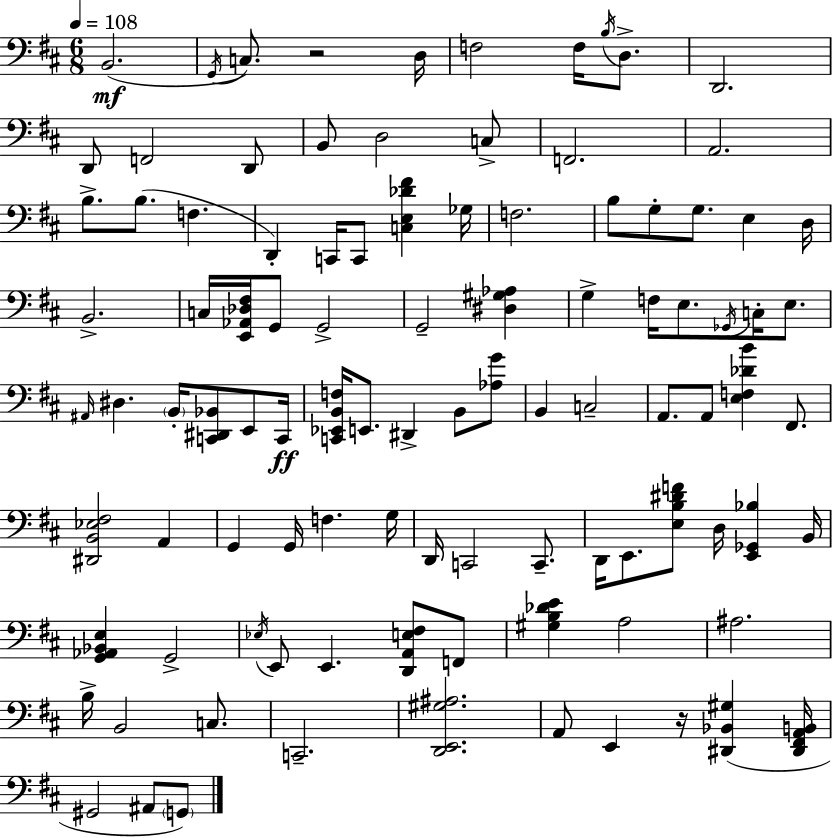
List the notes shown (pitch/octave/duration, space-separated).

B2/h. {G2/s} C3/e. R/h D3/s F3/h F3/s {B3/s} D3/e. D2/h. D2/e F2/h D2/e B2/e D3/h C3/e F2/h. A2/h. B3/e. B3/e. F3/q. D2/q C2/s C2/e [C3,E3,Db4,F#4]/q Gb3/s F3/h. B3/e G3/e G3/e. E3/q D3/s B2/h. C3/s [E2,Ab2,Db3,F#3]/s G2/e G2/h G2/h [D#3,G#3,Ab3]/q G3/q F3/s E3/e. {Gb2/s} C3/s E3/e. {A#2/s} D#3/q. B2/s [C2,D#2,Bb2]/e E2/e C2/s [C2,Eb2,B2,F3]/s E2/e. D#2/q B2/e [Ab3,G4]/e B2/q C3/h A2/e. A2/e [E3,F3,Db4,B4]/q F#2/e. [D#2,B2,Eb3,F#3]/h A2/q G2/q G2/s F3/q. G3/s D2/s C2/h C2/e. D2/s E2/e. [E3,B3,D#4,F4]/e D3/s [E2,Gb2,Bb3]/q B2/s [G2,Ab2,Bb2,E3]/q G2/h {Eb3/s} E2/e E2/q. [D2,A2,E3,F#3]/e F2/e [G#3,B3,Db4,E4]/q A3/h A#3/h. B3/s B2/h C3/e. C2/h. [D2,E2,G#3,A#3]/h. A2/e E2/q R/s [D#2,Bb2,G#3]/q [D#2,F#2,A2,B2]/s G#2/h A#2/e G2/e